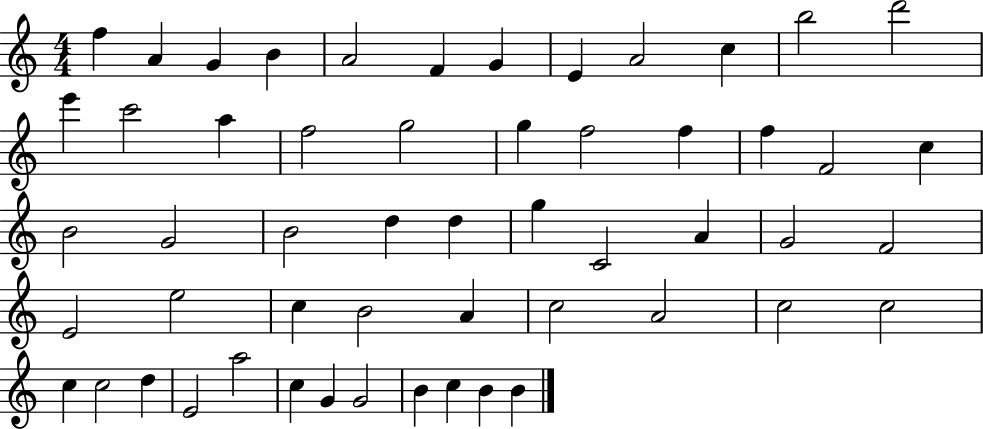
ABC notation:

X:1
T:
M:4/4
L:1/8
K:C
f2 A2 G2 B2 | A4 F2 G2 | E2 A4 c2 | b4 d'4 |
e'2 c'4 a2 | f4 g4 | g2 f4 f2 | f2 F4 c2 |
B4 G4 | B4 d2 d2 | g2 C4 A2 | G4 F4 |
E4 e4 | c2 B4 A2 | c4 A4 | c4 c4 |
c2 c4 d2 | E4 a4 | c2 G2 G4 | B2 c2 B2 B2 |]